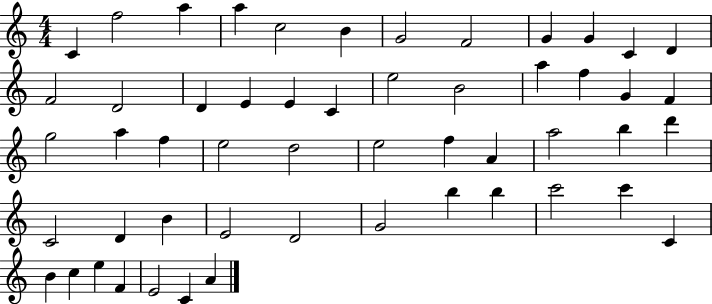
X:1
T:
M:4/4
L:1/8
K:C
C2 f4 a2 | a2 c4 B2 | G4 F4 | G2 G2 C2 D2 |
F4 D4 | D2 E2 E2 C2 | e4 B4 | a2 f2 G2 F2 |
g4 a2 f2 | e4 d4 | e4 f2 A2 | a4 b2 d'2 |
C4 D2 B2 | E4 D4 | G4 b2 b2 | c'4 c'2 C2 |
B2 c2 e2 F2 | E4 C2 A2 |]